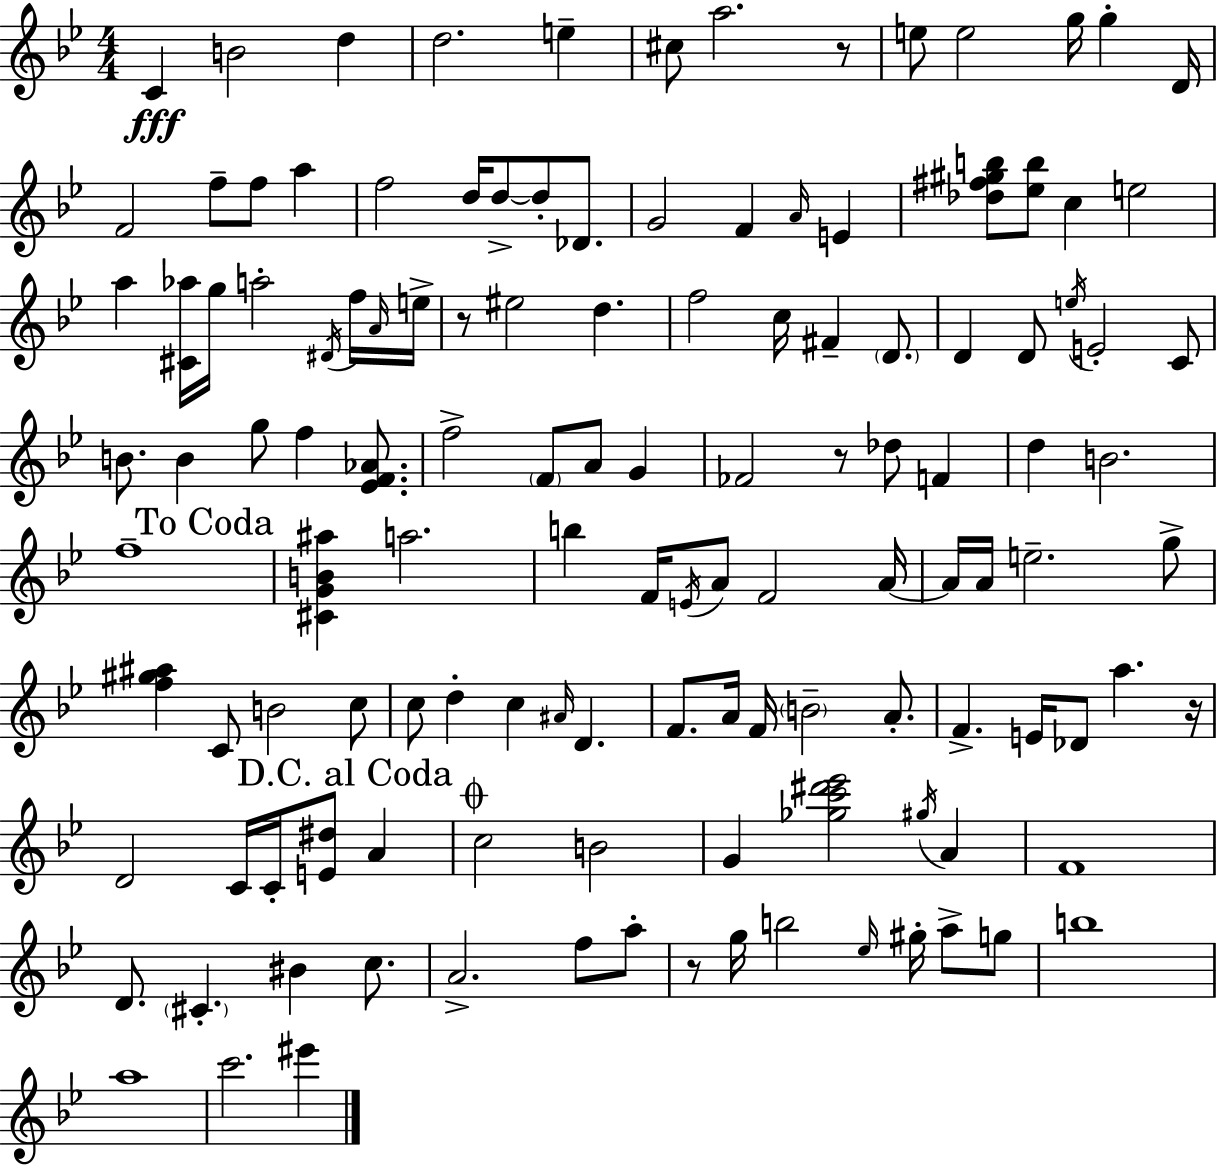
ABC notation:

X:1
T:
M:4/4
L:1/8
K:Gm
!fff!C2 =B4 d2 | d6 !tenuto!=e2 | ^c a6 z | =e =e4 g/2 .g2 D/2 |
F4 !tenuto!f f a2 | f4 d/2 !accent!d- .d _D3/2 | G4 F2 {A/2} =E2 | [_d^f^g=b] [e=b] c2 =e4 |
a2 [^C_a]/2 g/2 .=a4 {/^D/2} f/2 {=A/2} !accent!=e/2 | z ^e4 d3 | f4 c/2 !tenuto!^F2 D3/2 | D2 D {/=e/2} .=E4 C |
=B3/2 =B2 g f2 [EF_A]3/2 | !accent!f4 F A G2 | _F4 z _d =F2 | d2 =B6 |
!tenuto!f8 "^To Coda"| [^CG=B^a]2 =a6 | =b2 F/2 {/=E/2} A F4 A/2- | A/2 A/2 !tenuto!=e6 !accent!g |
[f^g^a]2 C =B4 c | c .d2 c2 {^A/2} D3 | F3/2 A/2 F/2 !tenuto!=B4 .A3/2 | !accent!F3 =E/2 _D a3 z/2 |
D4 C/2 .C/2 [=E^d] A2 "^D.C. al Coda"| !coda!c4 =B4 | G2 [_gc'^d'e']4 {/^g/2} A2 | F8 |
D3/2 .^C3 ^B2 =c3/2 | !accent!A6 f .a | z g/2 =b4 {e/2} .^g/2 !accent!a =g | =b8 |
a8 | c'6 ^e'2 |]